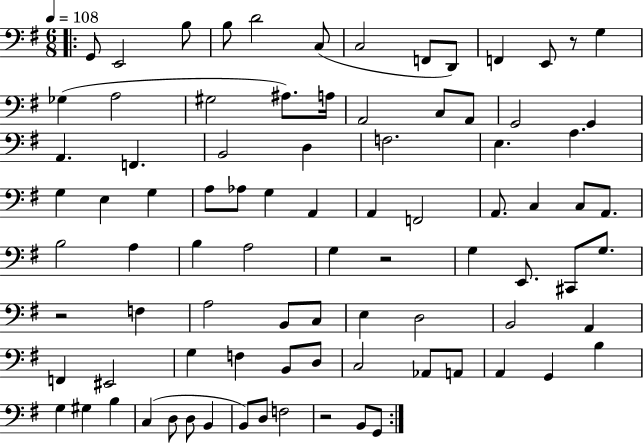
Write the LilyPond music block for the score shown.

{
  \clef bass
  \numericTimeSignature
  \time 6/8
  \key g \major
  \tempo 4 = 108
  \repeat volta 2 { \bar ".|:" g,8 e,2 b8 | b8 d'2 c8( | c2 f,8 d,8) | f,4 e,8 r8 g4 | \break ges4( a2 | gis2 ais8.) a16 | a,2 c8 a,8 | g,2 g,4 | \break a,4. f,4. | b,2 d4 | f2. | e4. a4. | \break g4 e4 g4 | a8 aes8 g4 a,4 | a,4 f,2 | a,8. c4 c8 a,8. | \break b2 a4 | b4 a2 | g4 r2 | g4 e,8. cis,8 g8. | \break r2 f4 | a2 b,8 c8 | e4 d2 | b,2 a,4 | \break f,4 eis,2 | g4 f4 b,8 d8 | c2 aes,8 a,8 | a,4 g,4 b4 | \break g4 gis4 b4 | c4( d8 d8 b,4 | b,8) d8 f2 | r2 b,8 g,8 | \break }
}